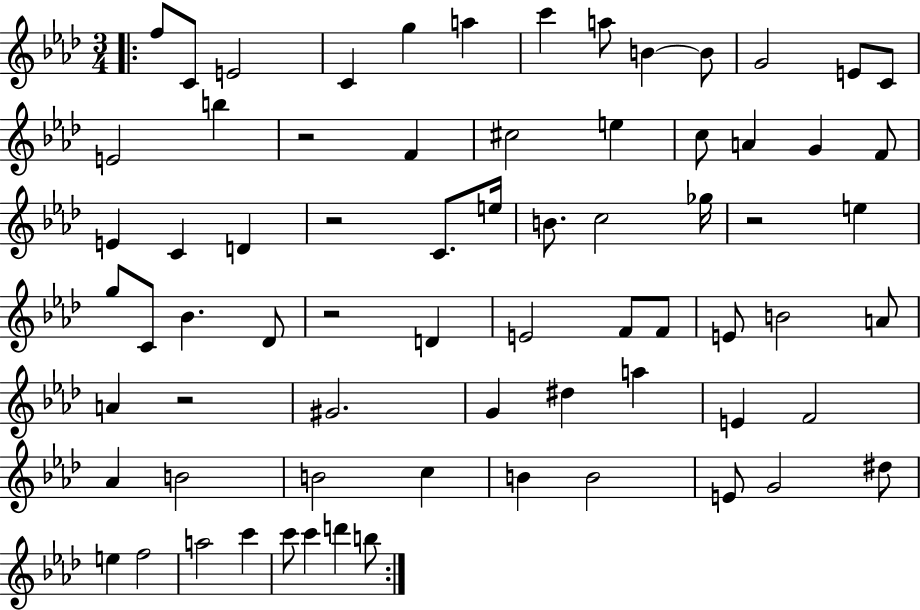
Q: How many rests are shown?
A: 5